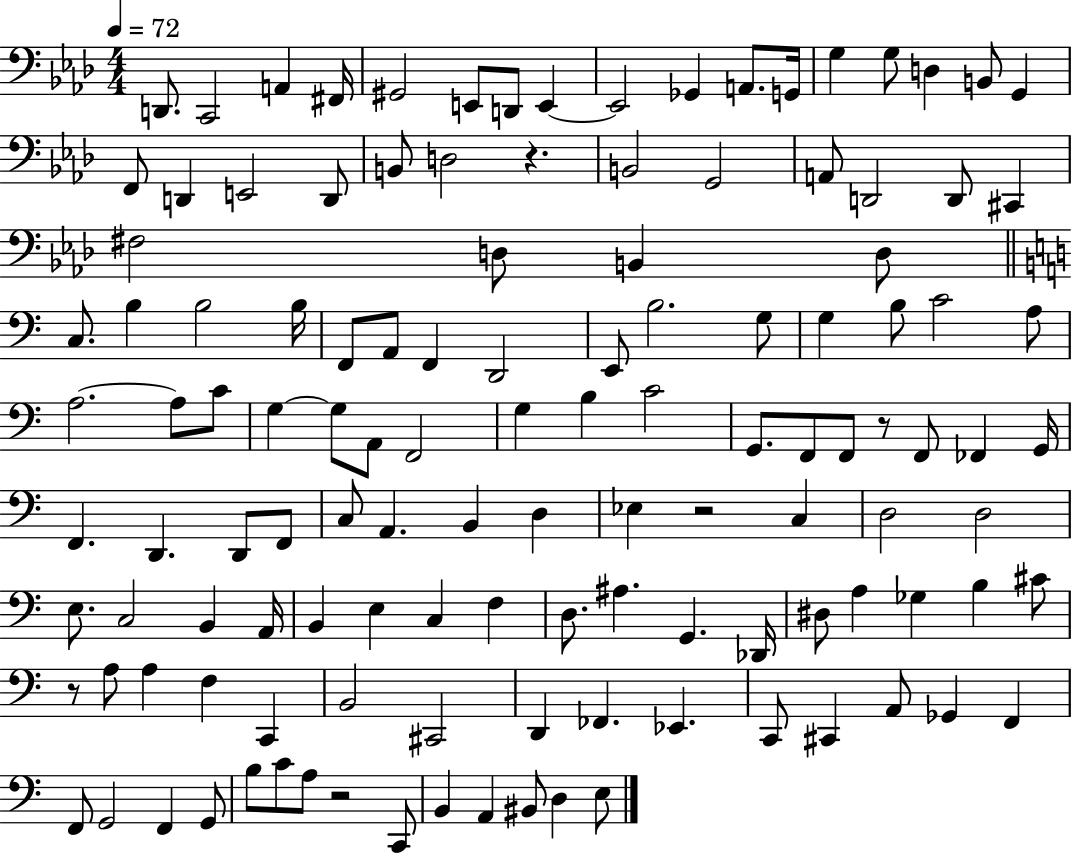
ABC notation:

X:1
T:
M:4/4
L:1/8
Q:1/4=72
K:Ab clef=bass
=D,,3/2 C,,4 =A,,2 ^F,,/2 | ^G,,4 =E,, =D,, =E,,2- | =E,,4 _G,,2 =A,,3/2 =G,,/2 | G,2 G, =D,2 =B,, G,,2 |
F,, =D,,2 =E,,4 =D,, | =B,, =D,4 z3 | =B,,4 G,,4 | =A,, =D,,4 =D,, ^C,,2 |
^F,4 =D, =B,,2 =D, ||
K:C clef=bass
C,3/2 B,2 B,4 B,/2 | F,, A,, F,,2 D,,4 | E,, B,6 G, | G,2 B, C4 A, |
A,6- A, C | G,2- G, A,, F,,4 | G,2 B,2 C4 | G,,3/2 F,, F,, z F,, _F,,2 G,,/2 |
F,,3 D,,3 D,, F,, | C, A,,3 B,,2 D,2 | _E,2 z4 C,2 | D,4 D,4 |
E,3/2 C,4 B,,2 A,,/2 | B,,2 E,2 C,2 F,2 | D,3/2 ^A,3 G,,3 _D,,/2 | ^D, A,2 _G,2 B,2 ^C |
z A, A,2 F,2 C,,2 | B,,4 ^C,,4 | D,,2 _F,,3 _E,,3 | C,, ^C,,2 A,, _G,,2 F,,2 |
F,, G,,4 F,,2 G,, | B, C A, z4 C,, | B,,2 A,,2 ^B,, D,2 E, |]